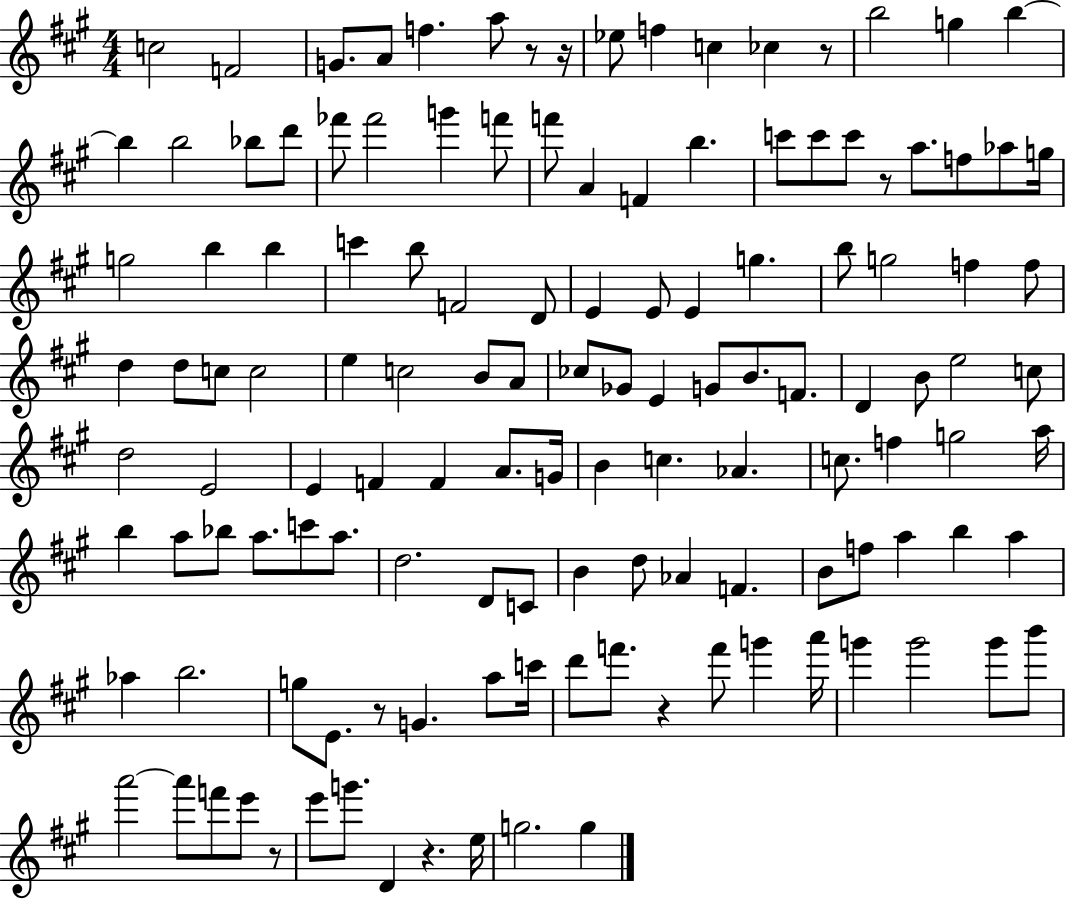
C5/h F4/h G4/e. A4/e F5/q. A5/e R/e R/s Eb5/e F5/q C5/q Cb5/q R/e B5/h G5/q B5/q B5/q B5/h Bb5/e D6/e Fb6/e Fb6/h G6/q F6/e F6/e A4/q F4/q B5/q. C6/e C6/e C6/e R/e A5/e. F5/e Ab5/e G5/s G5/h B5/q B5/q C6/q B5/e F4/h D4/e E4/q E4/e E4/q G5/q. B5/e G5/h F5/q F5/e D5/q D5/e C5/e C5/h E5/q C5/h B4/e A4/e Cb5/e Gb4/e E4/q G4/e B4/e. F4/e. D4/q B4/e E5/h C5/e D5/h E4/h E4/q F4/q F4/q A4/e. G4/s B4/q C5/q. Ab4/q. C5/e. F5/q G5/h A5/s B5/q A5/e Bb5/e A5/e. C6/e A5/e. D5/h. D4/e C4/e B4/q D5/e Ab4/q F4/q. B4/e F5/e A5/q B5/q A5/q Ab5/q B5/h. G5/e E4/e. R/e G4/q. A5/e C6/s D6/e F6/e. R/q F6/e G6/q A6/s G6/q G6/h G6/e B6/e A6/h A6/e F6/e E6/e R/e E6/e G6/e. D4/q R/q. E5/s G5/h. G5/q